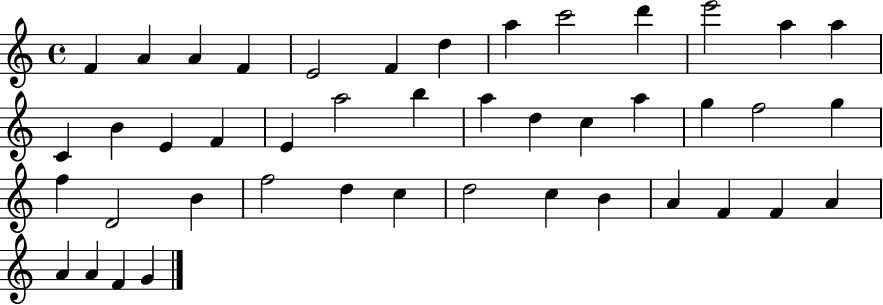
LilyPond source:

{
  \clef treble
  \time 4/4
  \defaultTimeSignature
  \key c \major
  f'4 a'4 a'4 f'4 | e'2 f'4 d''4 | a''4 c'''2 d'''4 | e'''2 a''4 a''4 | \break c'4 b'4 e'4 f'4 | e'4 a''2 b''4 | a''4 d''4 c''4 a''4 | g''4 f''2 g''4 | \break f''4 d'2 b'4 | f''2 d''4 c''4 | d''2 c''4 b'4 | a'4 f'4 f'4 a'4 | \break a'4 a'4 f'4 g'4 | \bar "|."
}